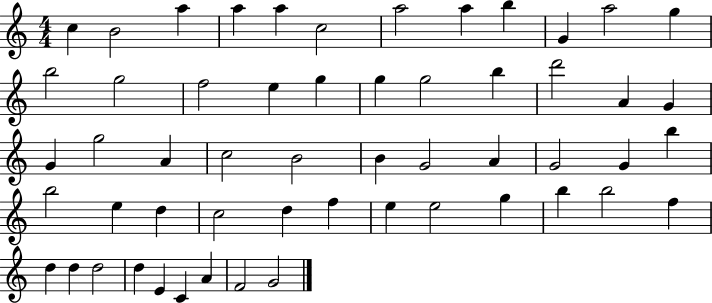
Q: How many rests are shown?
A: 0